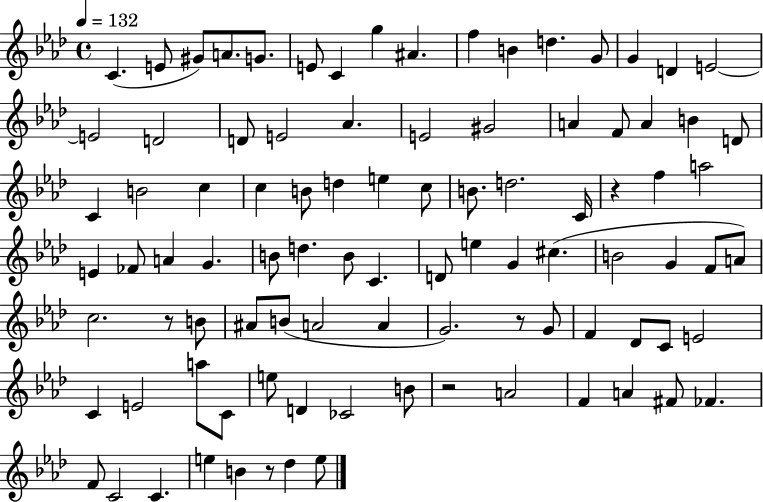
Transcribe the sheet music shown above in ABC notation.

X:1
T:
M:C
L:1/8
Q:1/4=132
K:Ab
(C3 =E ^G) =A3/2 =G3/2 | =E C2 g2 ^A3 | f2 =B2 =d3 G | G2 =D2 =E4- |
=E4 =D4 | =D =E4 A3 | =E4 ^G4 | =A2 F =A2 =B2 =D |
C2 =B4 c2 | c2 =B =d2 =e2 c | =B3/2 =d6 C/2 | z2 f2 =a4 |
=E2 _F =A2 G3 | =B =d3 =B C3 | =D =e2 G2 (^c3 | =B4 G2 F =A) |
c6 z =B | ^A (=B =A4 =A2 | G6) z G | F2 D C =E4 |
C2 =E4 =a C | =e =D2 _C4 =B | z4 =A4 | F2 =A2 ^F _F3 |
F C4 C3 | =e2 =B2 z d2 =e |]